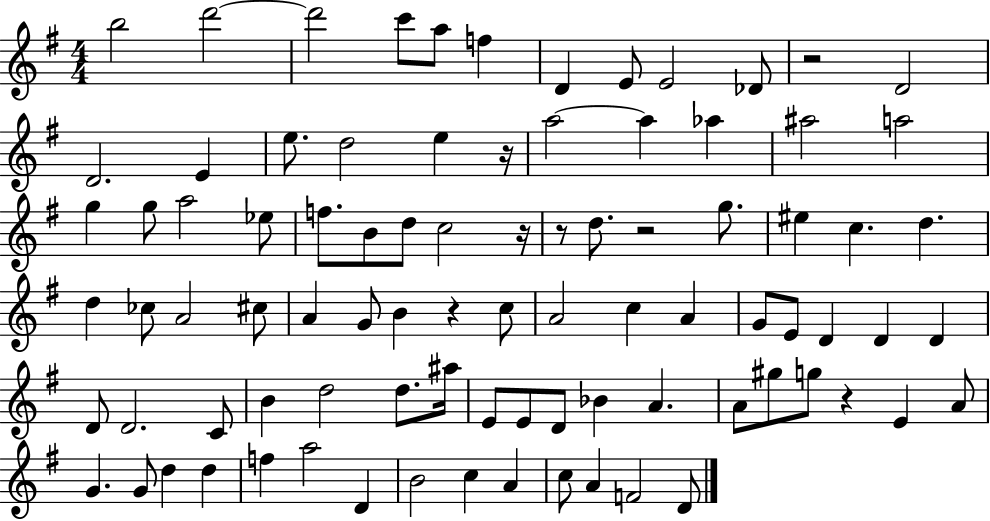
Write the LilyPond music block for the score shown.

{
  \clef treble
  \numericTimeSignature
  \time 4/4
  \key g \major
  b''2 d'''2~ | d'''2 c'''8 a''8 f''4 | d'4 e'8 e'2 des'8 | r2 d'2 | \break d'2. e'4 | e''8. d''2 e''4 r16 | a''2~ a''4 aes''4 | ais''2 a''2 | \break g''4 g''8 a''2 ees''8 | f''8. b'8 d''8 c''2 r16 | r8 d''8. r2 g''8. | eis''4 c''4. d''4. | \break d''4 ces''8 a'2 cis''8 | a'4 g'8 b'4 r4 c''8 | a'2 c''4 a'4 | g'8 e'8 d'4 d'4 d'4 | \break d'8 d'2. c'8 | b'4 d''2 d''8. ais''16 | e'8 e'8 d'8 bes'4 a'4. | a'8 gis''8 g''8 r4 e'4 a'8 | \break g'4. g'8 d''4 d''4 | f''4 a''2 d'4 | b'2 c''4 a'4 | c''8 a'4 f'2 d'8 | \break \bar "|."
}